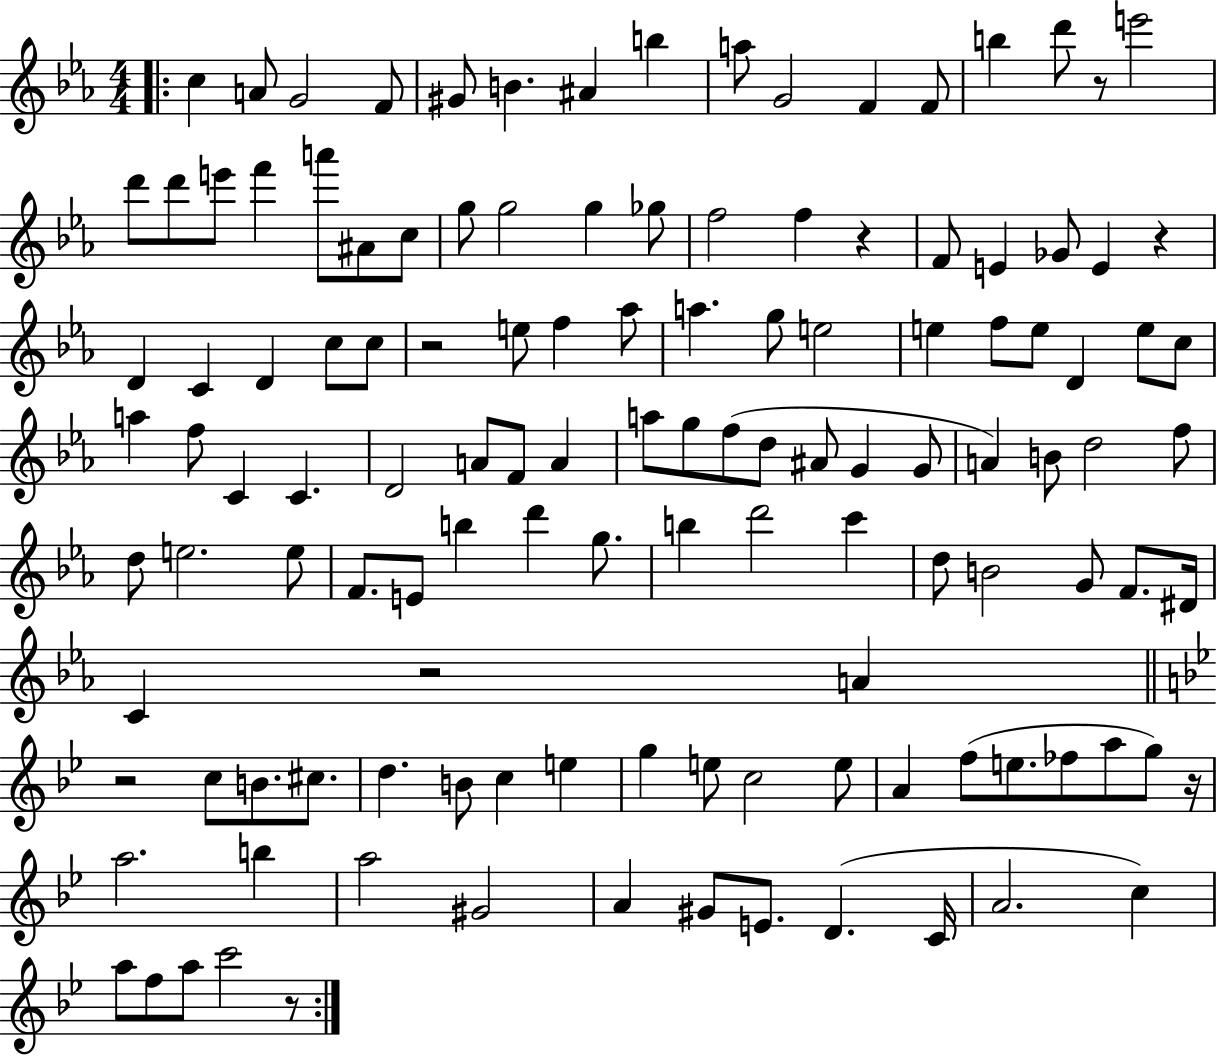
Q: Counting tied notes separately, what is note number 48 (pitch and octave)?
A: E5